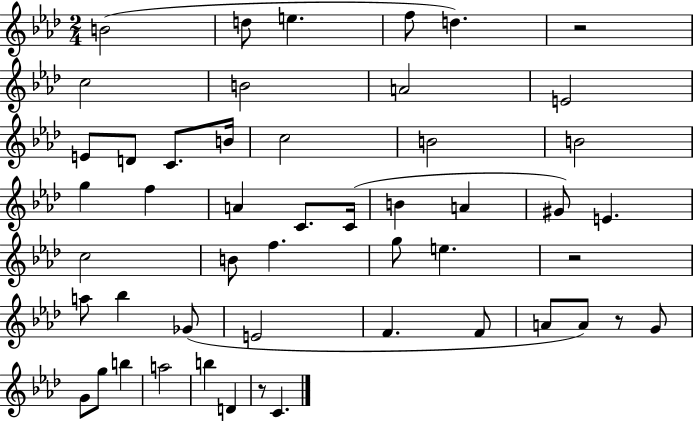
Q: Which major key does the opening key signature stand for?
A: Ab major